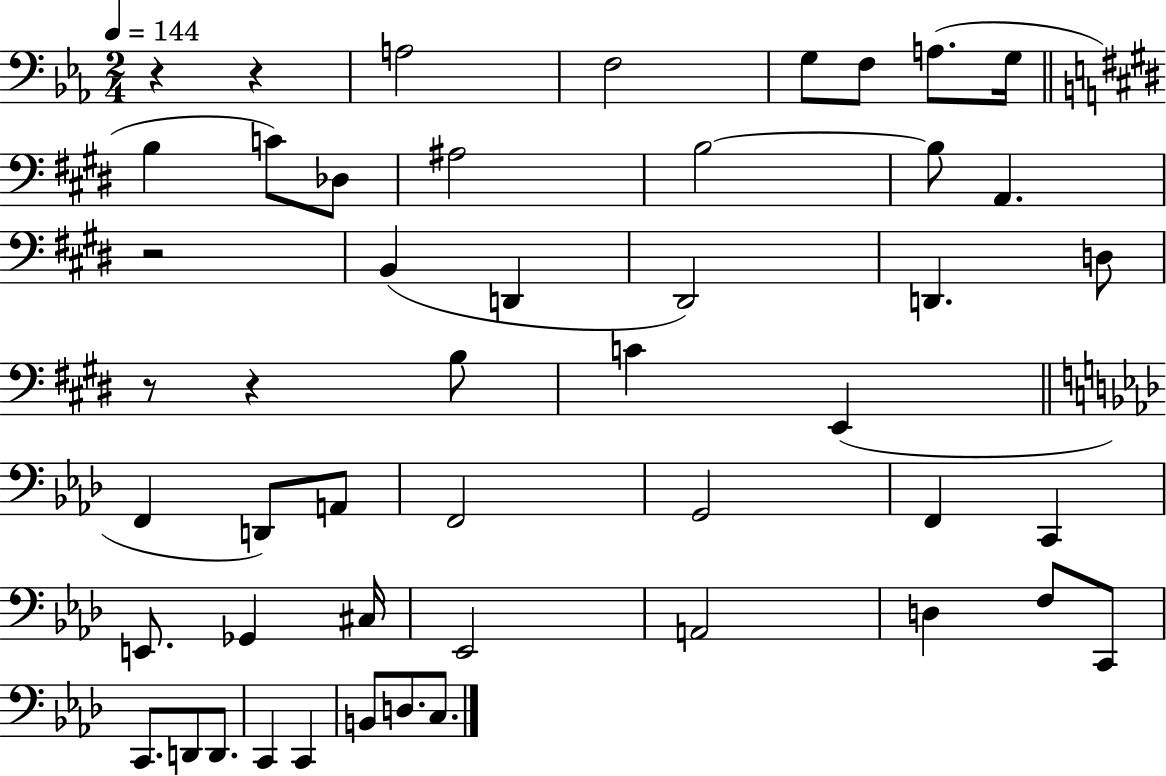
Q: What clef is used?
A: bass